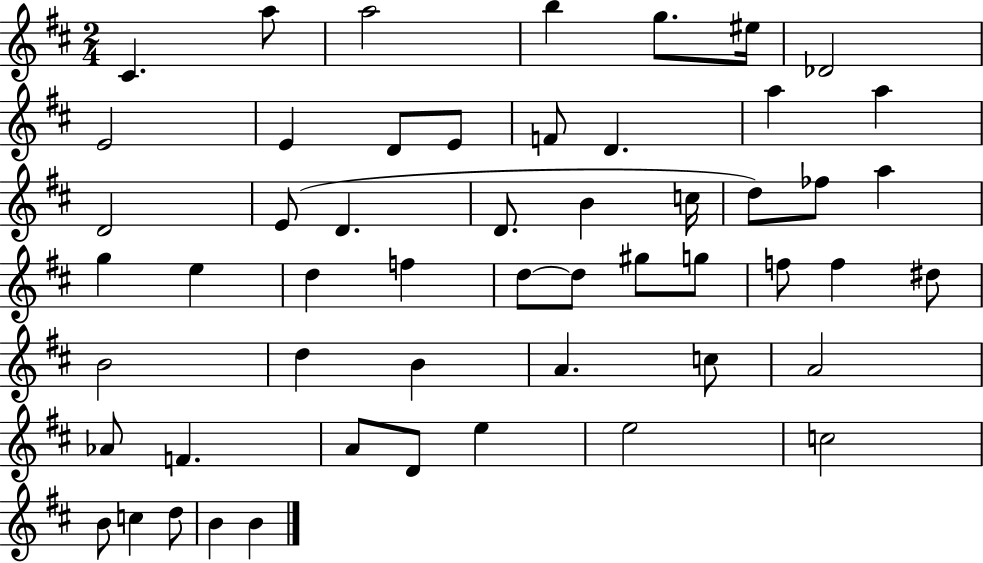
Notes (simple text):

C#4/q. A5/e A5/h B5/q G5/e. E#5/s Db4/h E4/h E4/q D4/e E4/e F4/e D4/q. A5/q A5/q D4/h E4/e D4/q. D4/e. B4/q C5/s D5/e Fb5/e A5/q G5/q E5/q D5/q F5/q D5/e D5/e G#5/e G5/e F5/e F5/q D#5/e B4/h D5/q B4/q A4/q. C5/e A4/h Ab4/e F4/q. A4/e D4/e E5/q E5/h C5/h B4/e C5/q D5/e B4/q B4/q